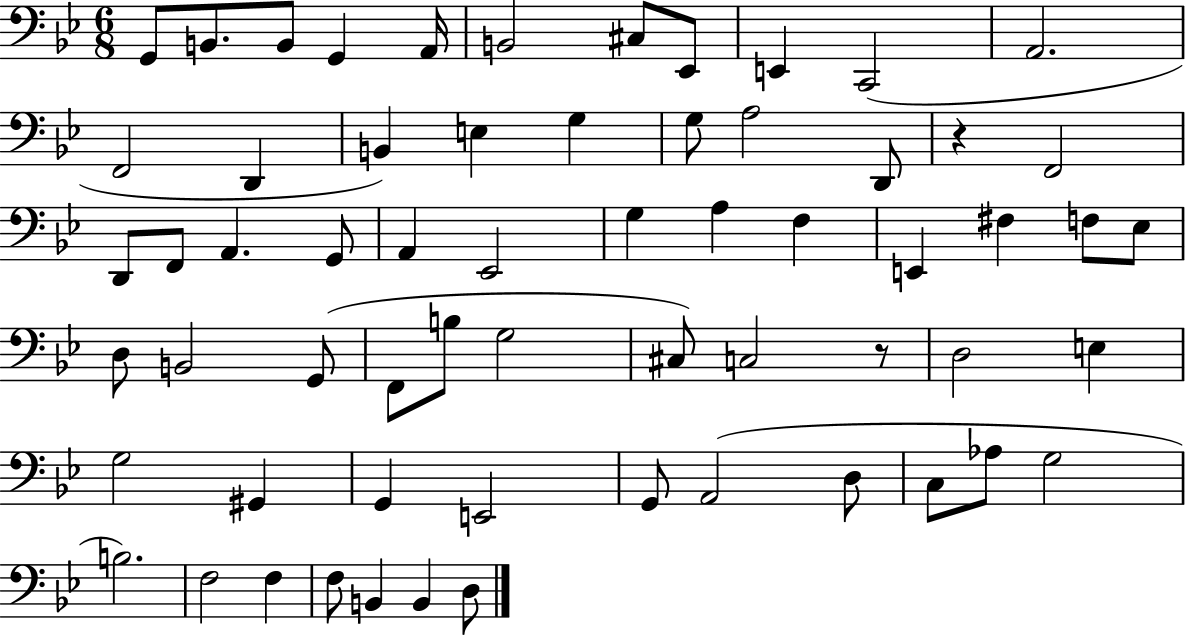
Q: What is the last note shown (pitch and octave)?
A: D3